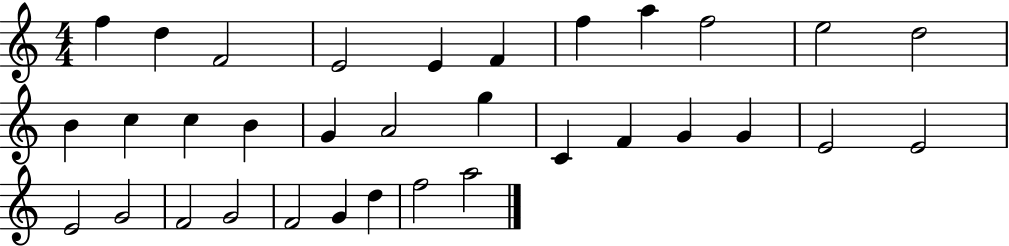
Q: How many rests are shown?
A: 0